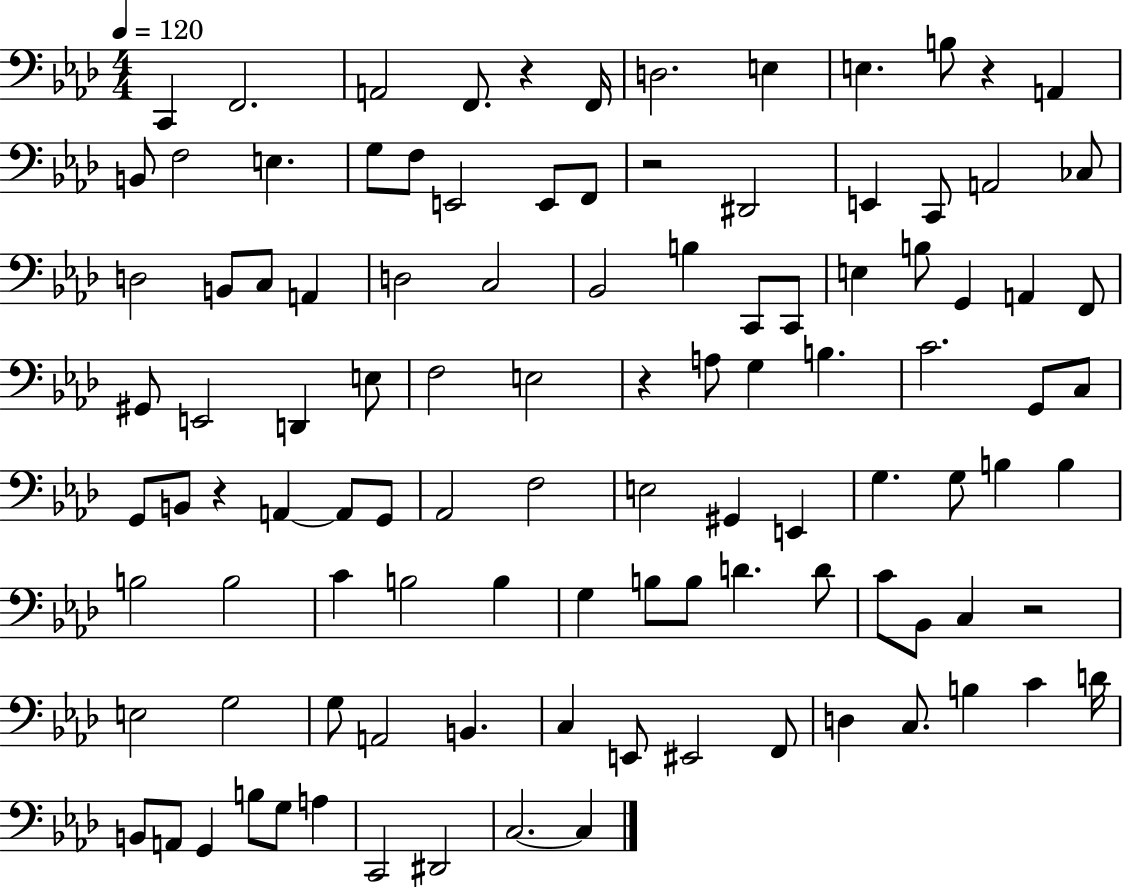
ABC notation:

X:1
T:
M:4/4
L:1/8
Q:1/4=120
K:Ab clef=bass
C,,2 F,,6 | =A,,4 F,,3/2 z2 F,,/2 | =D,6 =E,2 | =E,3 =B, z2 =A,,2 |
=B,, F,4 =E,3 | G, F, =E,,4 =E,, F,, | z4 ^D,,4 | =E,,2 C,, =A,,4 _C, |
=D,4 =B,, C, =A,,2 | =D,4 C,4 | B,,4 =B,2 C,, C,, | =E,2 =B, G,,2 =A,,2 F,, |
^G,, =E,,4 =D,,2 =E, | F,4 =E,4 | z2 =A, G,2 =B,3 | C6 G,, C, |
G,, =B,, z2 =A,,2- =A,, G,, | A,,4 F,4 | =E,4 ^G,,2 =E,,2 | G,3 G, =B,2 =B,2 |
=B,4 =B,4 | C2 =B,4 =B,2 | G,2 =B, =B, =D3 =D | C B,, C,2 z4 |
=E,4 G,4 | G, =A,,4 =B,,3 | C,2 =E,, ^E,,4 F,, | =D,2 C,3/2 =B,2 C2 =D/2 |
=B,, =A,, G,,2 =B, G, =A,2 | C,,4 ^D,,4 | C,6- C,2 |]